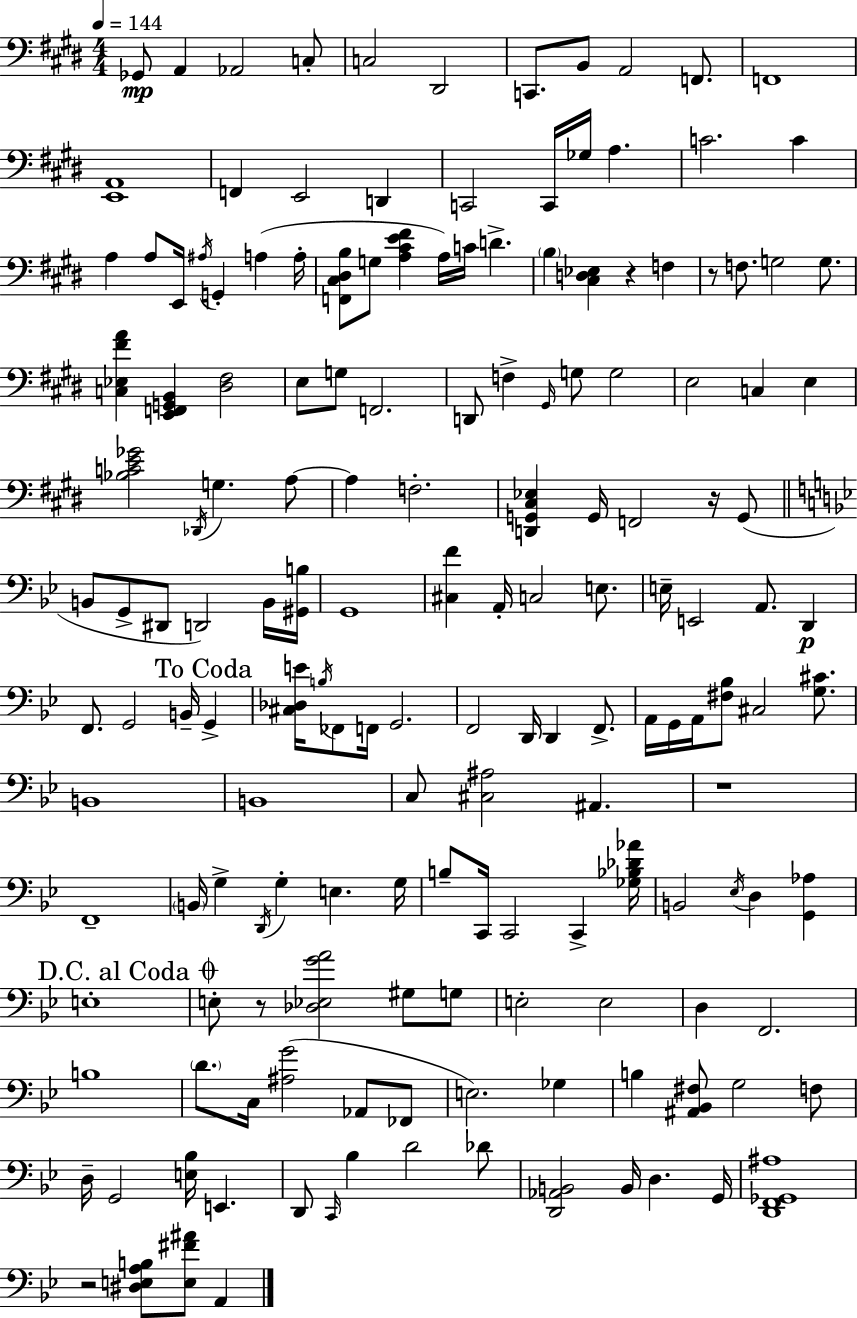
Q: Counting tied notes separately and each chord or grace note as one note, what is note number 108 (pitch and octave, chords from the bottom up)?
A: G3